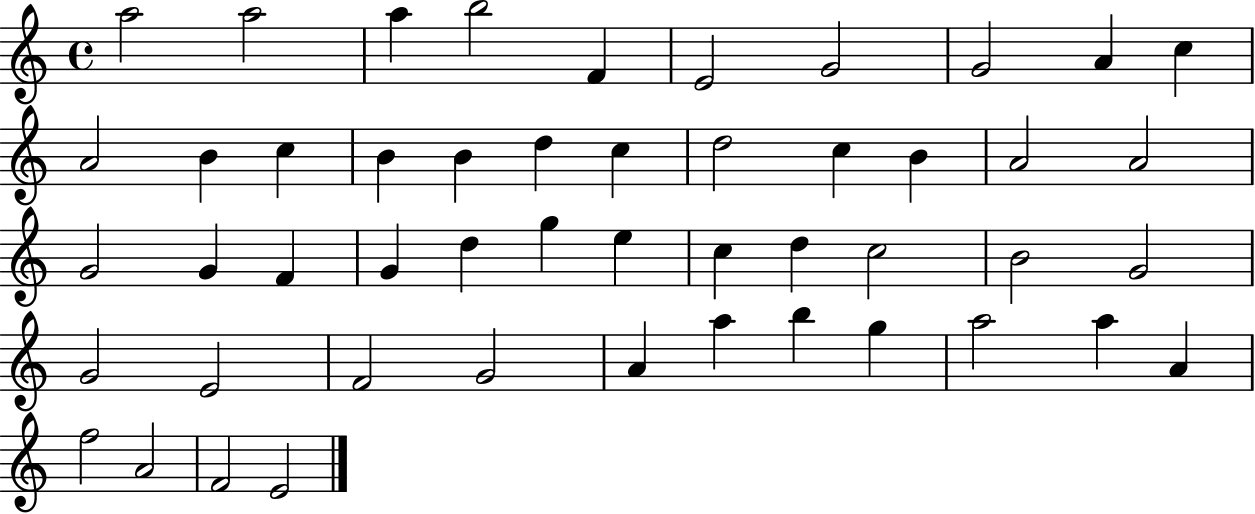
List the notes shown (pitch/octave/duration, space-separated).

A5/h A5/h A5/q B5/h F4/q E4/h G4/h G4/h A4/q C5/q A4/h B4/q C5/q B4/q B4/q D5/q C5/q D5/h C5/q B4/q A4/h A4/h G4/h G4/q F4/q G4/q D5/q G5/q E5/q C5/q D5/q C5/h B4/h G4/h G4/h E4/h F4/h G4/h A4/q A5/q B5/q G5/q A5/h A5/q A4/q F5/h A4/h F4/h E4/h